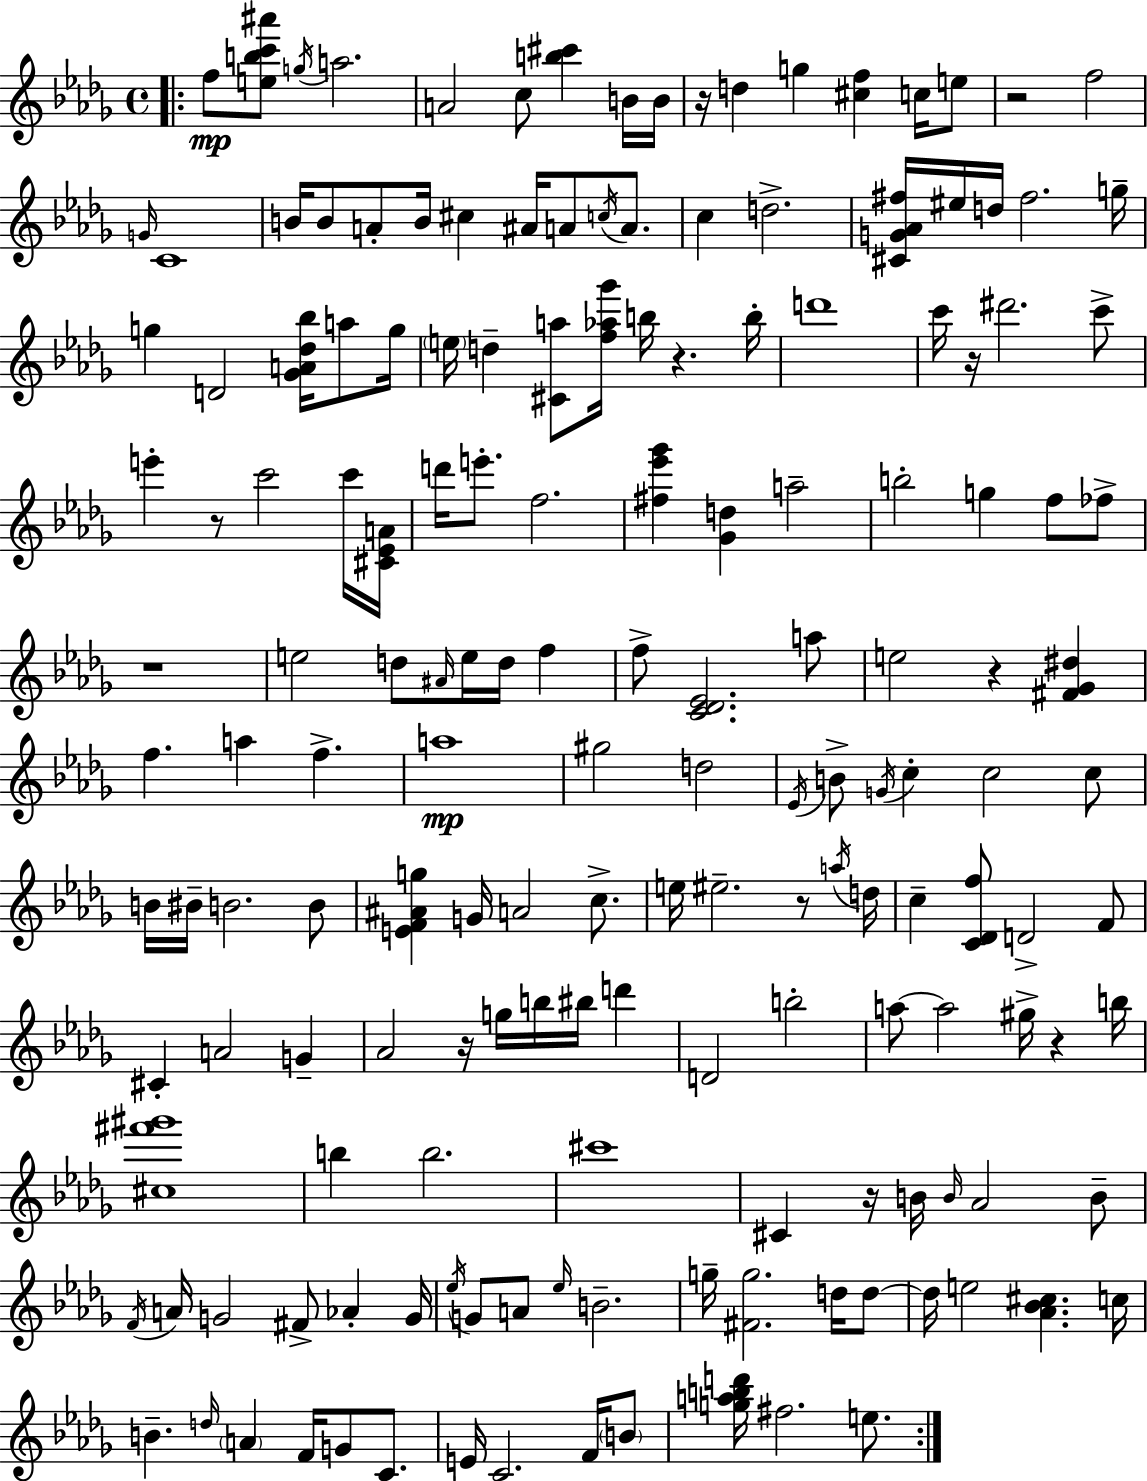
{
  \clef treble
  \time 4/4
  \defaultTimeSignature
  \key bes \minor
  \repeat volta 2 { \bar ".|:" f''8\mp <e'' b'' c''' ais'''>8 \acciaccatura { g''16 } a''2. | a'2 c''8 <b'' cis'''>4 b'16 b'16 | r16 d''4 g''4 <cis'' f''>4 c''16 e''8 | r2 f''2 | \break \grace { g'16 } c'1 | b'16 b'8 a'8-. b'16 cis''4 ais'16 a'8 \acciaccatura { c''16 } a'8. | c''4 d''2.-> | <cis' g' aes' fis''>16 eis''16 d''16 fis''2. g''16-- | \break g''4 d'2 <ges' a' des'' bes''>16 a''8 g''16 | \parenthesize e''16 d''4-- <cis' a''>8 <f'' aes'' ges'''>16 b''16 r4. b''16-. | d'''1 | c'''16 r16 dis'''2. c'''8-> | \break e'''4-. r8 c'''2 c'''16 <cis' ees' a'>16 | d'''16 e'''8.-. f''2. | <fis'' ees''' ges'''>4 <ges' d''>4 a''2-- | b''2-. g''4 f''8 fes''8-> | \break r1 | e''2 d''8 \grace { ais'16 } e''16 d''16 f''4 | f''8-> <c' des' ees'>2. a''8 | e''2 r4 <fis' ges' dis''>4 | \break f''4. a''4 f''4.-> | a''1\mp | gis''2 d''2 | \acciaccatura { ees'16 } b'8-> \acciaccatura { g'16 } c''4-. c''2 c''8 | \break b'16 bis'16-- b'2. b'8 | <e' f' ais' g''>4 g'16 a'2 c''8.-> | e''16 eis''2.-- r8 \acciaccatura { a''16 } d''16 | c''4-- <c' des' f''>8 d'2-> f'8 | \break cis'4-. a'2 g'4-- | aes'2 r16 g''16 b''16 bis''16 d'''4 | d'2 b''2-. | a''8~ a''2 gis''16-> r4 b''16 | \break <cis'' fis''' gis'''>1 | b''4 b''2. | cis'''1 | cis'4 r16 b'16 \grace { b'16 } aes'2 b'8-- | \break \acciaccatura { f'16 } a'16 g'2 fis'8-> aes'4-. g'16 | \acciaccatura { ees''16 } g'8 a'8 \grace { ees''16 } b'2.-- | g''16-- <fis' g''>2. d''16 d''8~ | d''16 e''2 <aes' bes' cis''>4. c''16 | \break b'4.-- \grace { d''16 } \parenthesize a'4 f'16 g'8 c'8. | e'16 c'2. f'16 \parenthesize b'8 | <g'' a'' b'' d'''>16 fis''2. e''8. | }
}